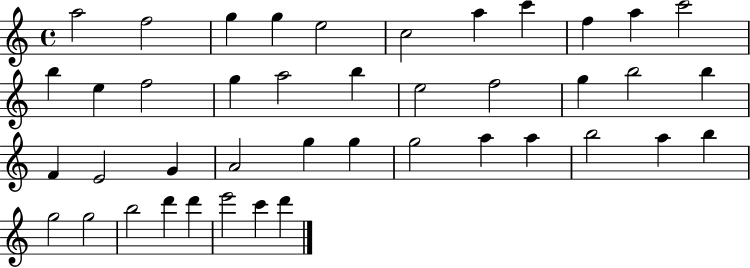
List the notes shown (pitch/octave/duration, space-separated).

A5/h F5/h G5/q G5/q E5/h C5/h A5/q C6/q F5/q A5/q C6/h B5/q E5/q F5/h G5/q A5/h B5/q E5/h F5/h G5/q B5/h B5/q F4/q E4/h G4/q A4/h G5/q G5/q G5/h A5/q A5/q B5/h A5/q B5/q G5/h G5/h B5/h D6/q D6/q E6/h C6/q D6/q